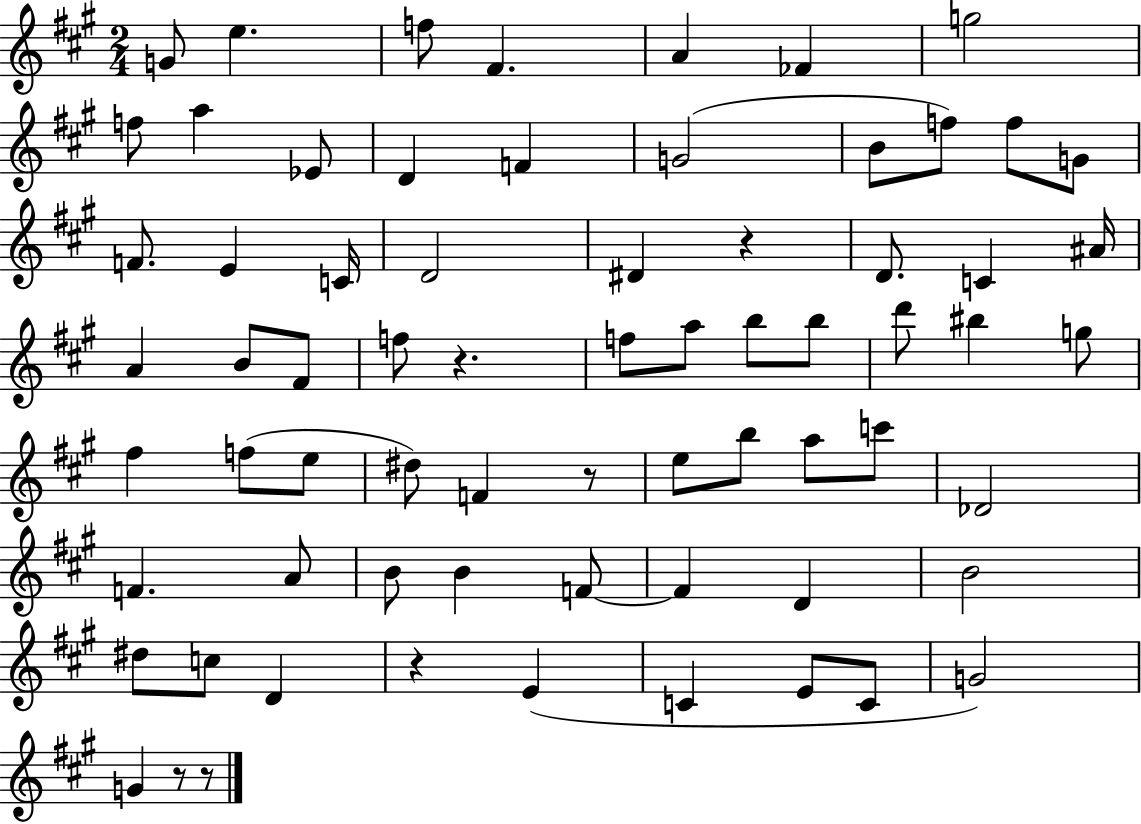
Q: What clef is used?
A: treble